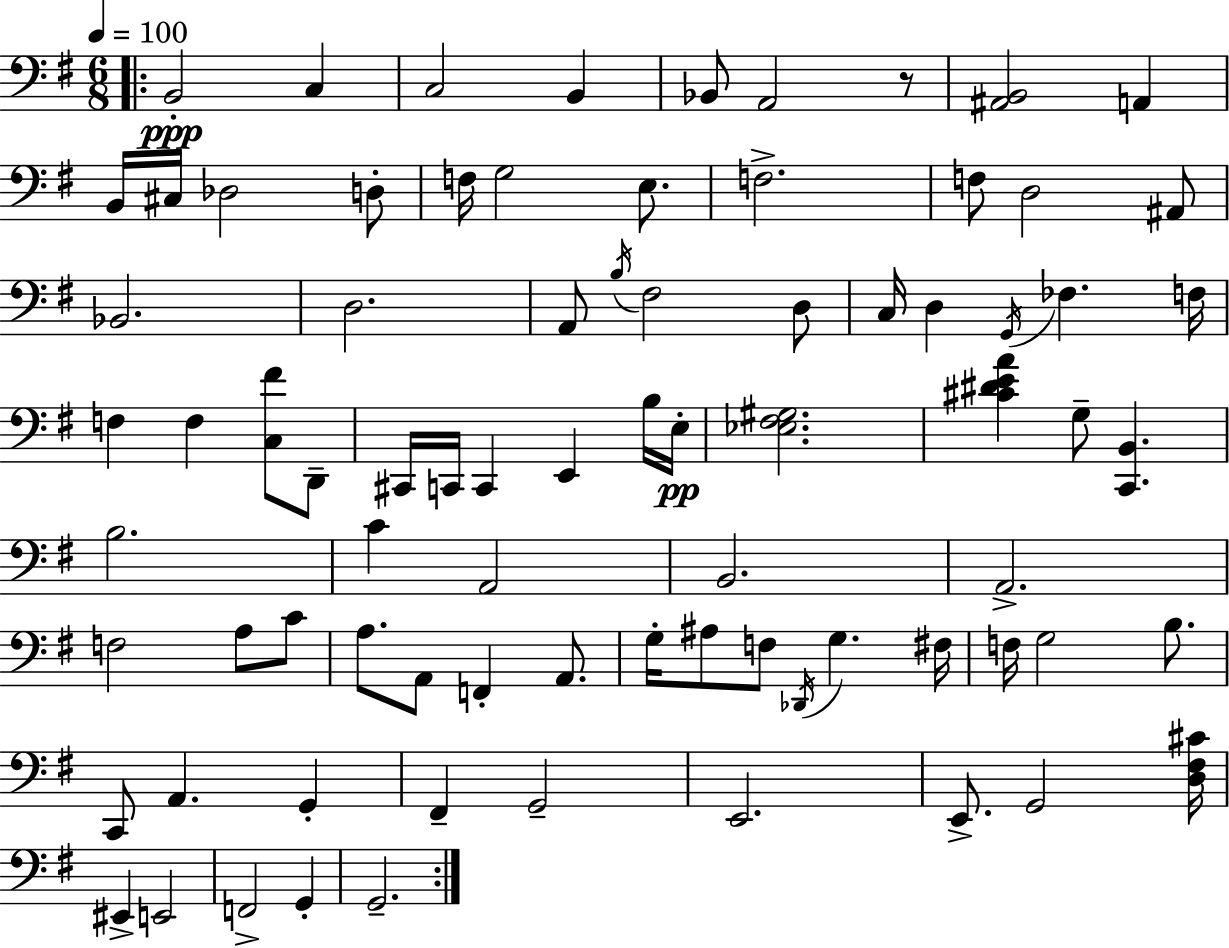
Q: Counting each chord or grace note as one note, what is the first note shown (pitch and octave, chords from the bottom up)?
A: B2